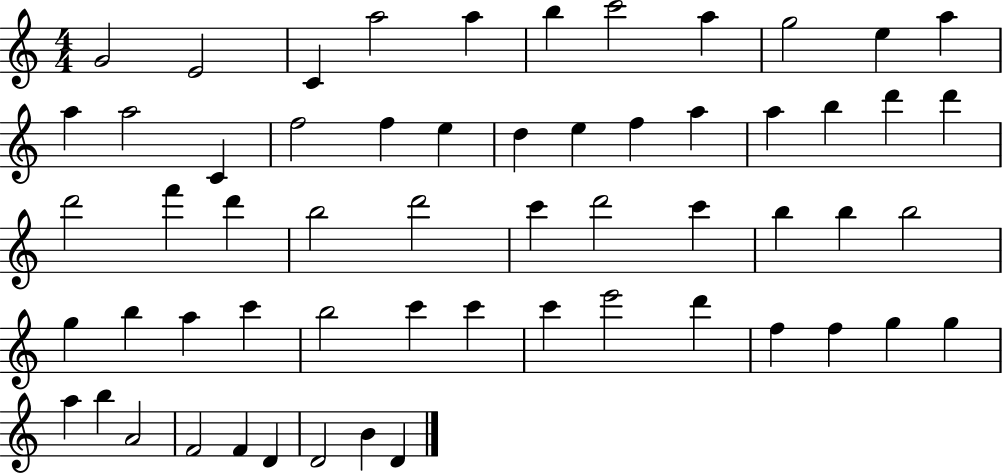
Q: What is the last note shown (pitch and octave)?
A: D4